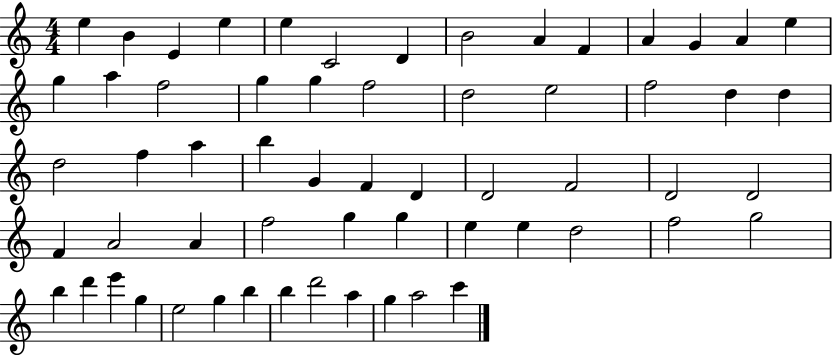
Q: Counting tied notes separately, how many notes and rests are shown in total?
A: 60